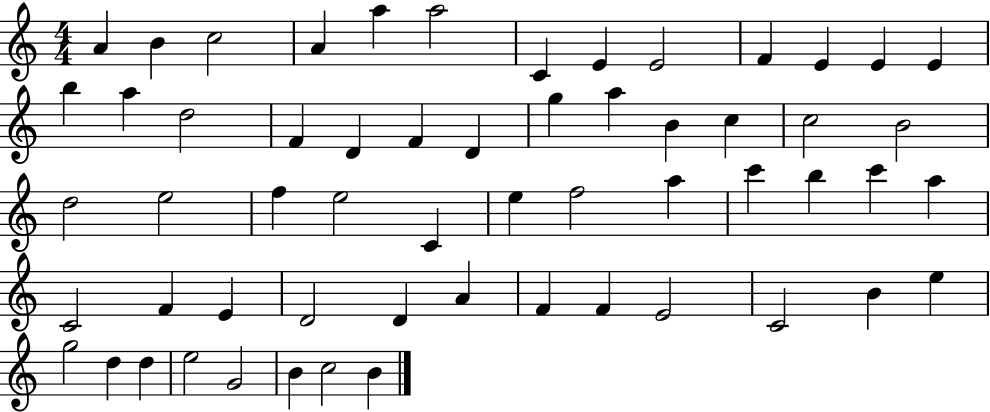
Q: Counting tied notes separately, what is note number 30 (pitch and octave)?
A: E5